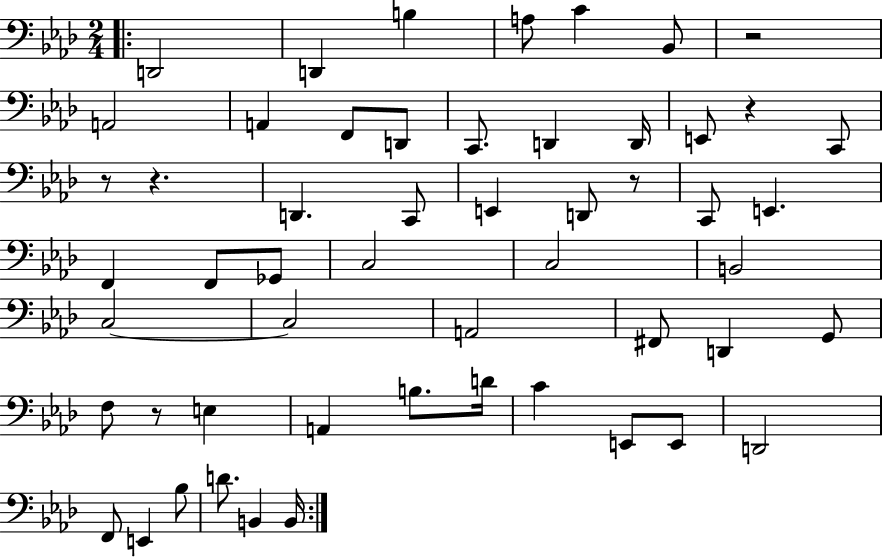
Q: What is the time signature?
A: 2/4